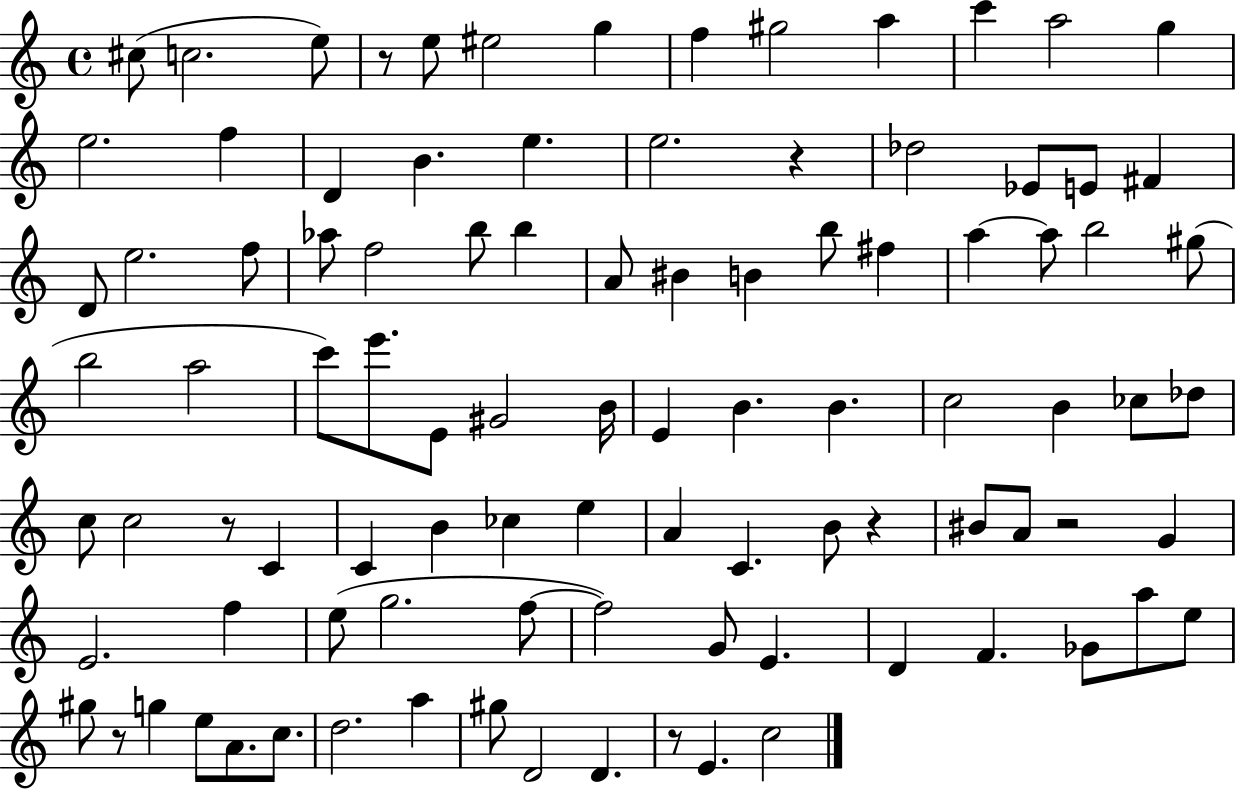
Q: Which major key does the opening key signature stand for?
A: C major